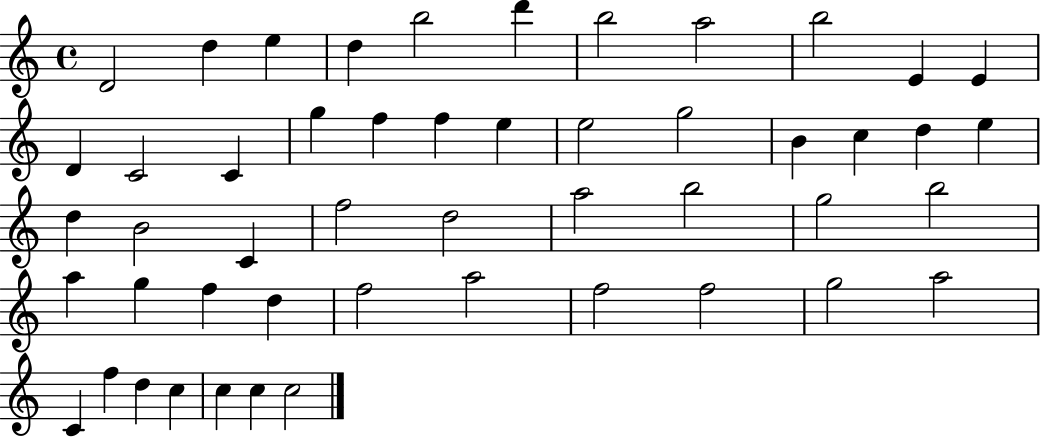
D4/h D5/q E5/q D5/q B5/h D6/q B5/h A5/h B5/h E4/q E4/q D4/q C4/h C4/q G5/q F5/q F5/q E5/q E5/h G5/h B4/q C5/q D5/q E5/q D5/q B4/h C4/q F5/h D5/h A5/h B5/h G5/h B5/h A5/q G5/q F5/q D5/q F5/h A5/h F5/h F5/h G5/h A5/h C4/q F5/q D5/q C5/q C5/q C5/q C5/h